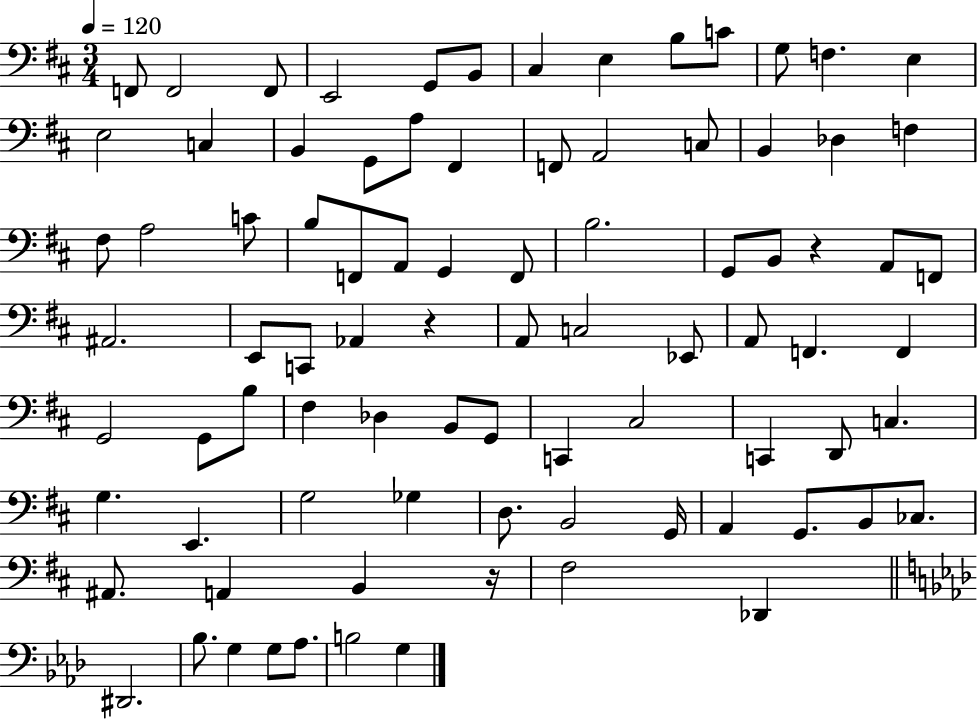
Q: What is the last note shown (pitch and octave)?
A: G3